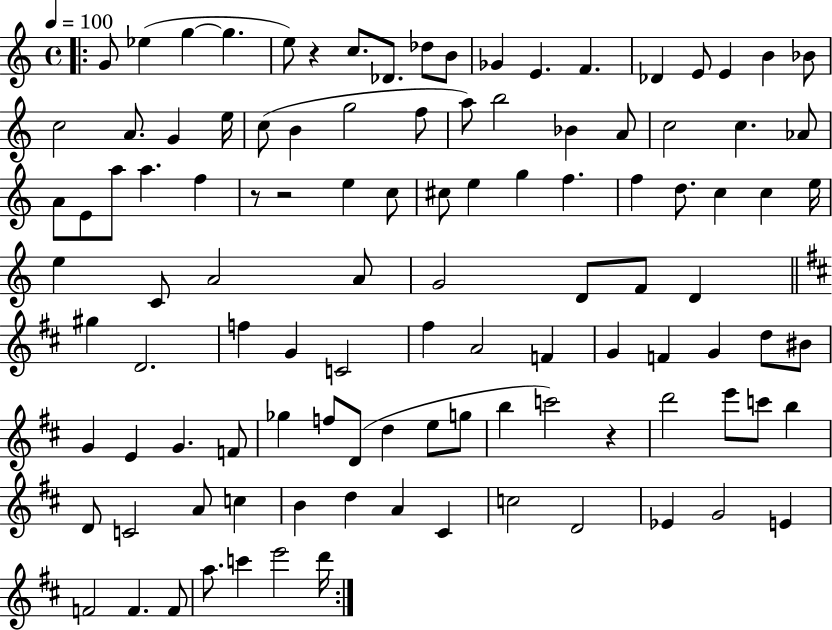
{
  \clef treble
  \time 4/4
  \defaultTimeSignature
  \key c \major
  \tempo 4 = 100
  \repeat volta 2 { \bar ".|:" g'8 ees''4( g''4~ g''4. | e''8) r4 c''8. des'8. des''8 b'8 | ges'4 e'4. f'4. | des'4 e'8 e'4 b'4 bes'8 | \break c''2 a'8. g'4 e''16 | c''8( b'4 g''2 f''8 | a''8) b''2 bes'4 a'8 | c''2 c''4. aes'8 | \break a'8 e'8 a''8 a''4. f''4 | r8 r2 e''4 c''8 | cis''8 e''4 g''4 f''4. | f''4 d''8. c''4 c''4 e''16 | \break e''4 c'8 a'2 a'8 | g'2 d'8 f'8 d'4 | \bar "||" \break \key d \major gis''4 d'2. | f''4 g'4 c'2 | fis''4 a'2 f'4 | g'4 f'4 g'4 d''8 bis'8 | \break g'4 e'4 g'4. f'8 | ges''4 f''8 d'8( d''4 e''8 g''8 | b''4 c'''2) r4 | d'''2 e'''8 c'''8 b''4 | \break d'8 c'2 a'8 c''4 | b'4 d''4 a'4 cis'4 | c''2 d'2 | ees'4 g'2 e'4 | \break f'2 f'4. f'8 | a''8. c'''4 e'''2 d'''16 | }
}